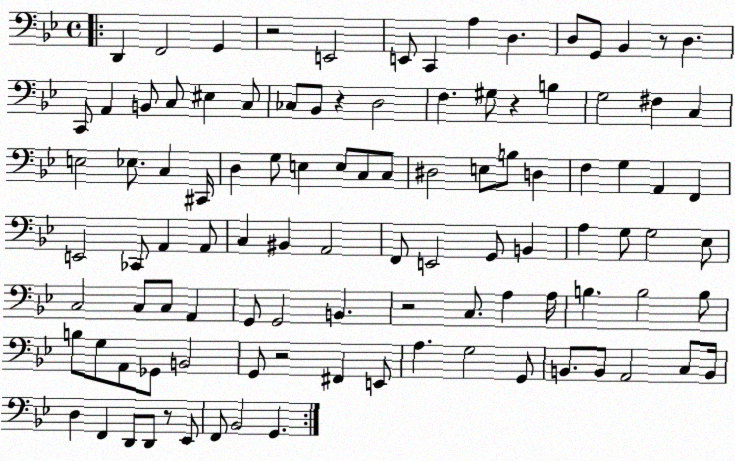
X:1
T:
M:C
L:1/8
K:Bb clef=bass
|: D,,2 F,,4 G,,2 | z4 =E,,4 | =E,, C,,2 A,2 D,3 | D, G,, B,,2 z D,3 |
C,, A,,2 =B,, C, ^E,2 C, | _C, B,, z2 D,4 | F,3 ^G, z2 =B,2 | G,4 ^F,2 C,2 |
=E,4 _E,3/2 C,2 ^C,,/2 | D,2 G, =E,2 =E, C, C, | ^D,4 =E, =B, =D,2 | F,2 G,2 A,,2 F,,2 |
=E,,4 _C,, A,,2 A,, | C,2 ^B,,2 A,,4 | F,, =E,,4 G,, =B,,2 | A,2 G, G,4 E, |
C,4 C, C, A,,2 | G,, G,,4 =B,,3 | z4 C,3/2 A,2 A,/2 | =B,3 =B,4 =B, |
=B, G, A,, _G,, =B,,4 | G,, z4 ^F,,2 =E,, | A,3 G,4 G,, | =B,,3/2 =B,, A,,4 C, =B,,/2 |
D,2 F,,2 D,, D,, z E,, | F,, B,,4 G,,3 :|